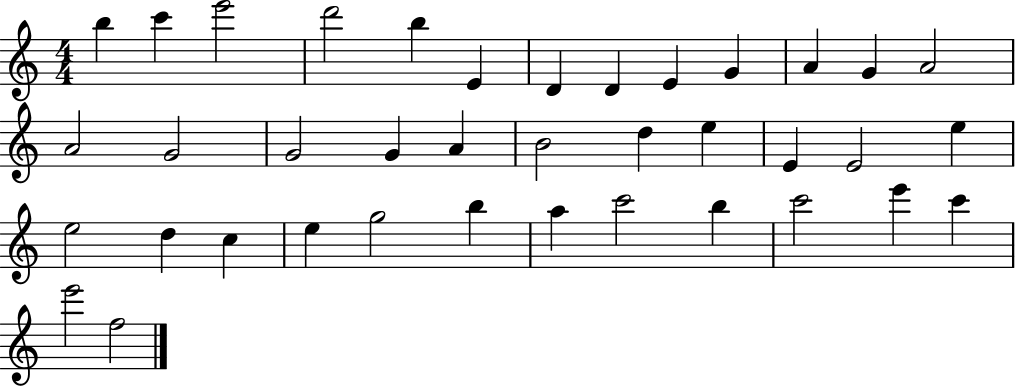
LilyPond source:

{
  \clef treble
  \numericTimeSignature
  \time 4/4
  \key c \major
  b''4 c'''4 e'''2 | d'''2 b''4 e'4 | d'4 d'4 e'4 g'4 | a'4 g'4 a'2 | \break a'2 g'2 | g'2 g'4 a'4 | b'2 d''4 e''4 | e'4 e'2 e''4 | \break e''2 d''4 c''4 | e''4 g''2 b''4 | a''4 c'''2 b''4 | c'''2 e'''4 c'''4 | \break e'''2 f''2 | \bar "|."
}